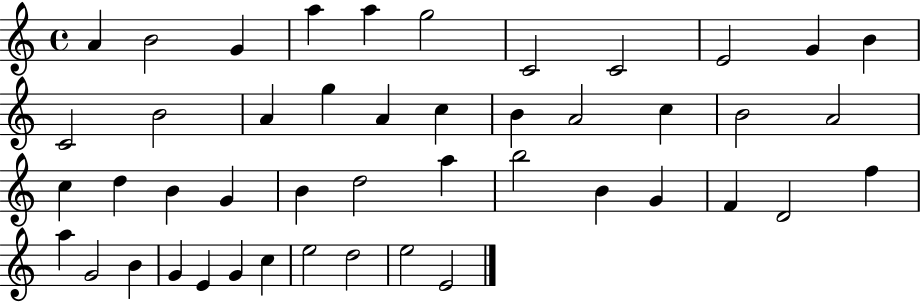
A4/q B4/h G4/q A5/q A5/q G5/h C4/h C4/h E4/h G4/q B4/q C4/h B4/h A4/q G5/q A4/q C5/q B4/q A4/h C5/q B4/h A4/h C5/q D5/q B4/q G4/q B4/q D5/h A5/q B5/h B4/q G4/q F4/q D4/h F5/q A5/q G4/h B4/q G4/q E4/q G4/q C5/q E5/h D5/h E5/h E4/h